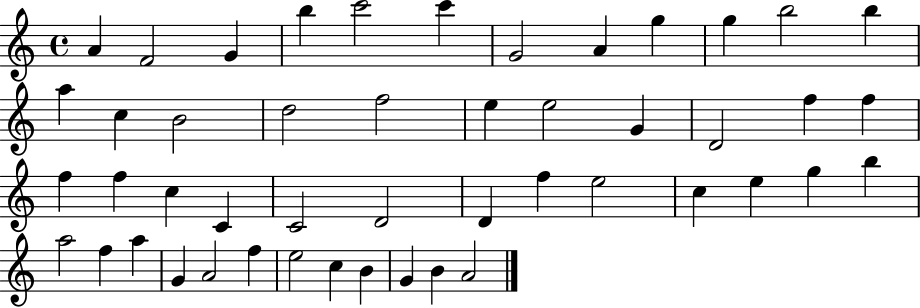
A4/q F4/h G4/q B5/q C6/h C6/q G4/h A4/q G5/q G5/q B5/h B5/q A5/q C5/q B4/h D5/h F5/h E5/q E5/h G4/q D4/h F5/q F5/q F5/q F5/q C5/q C4/q C4/h D4/h D4/q F5/q E5/h C5/q E5/q G5/q B5/q A5/h F5/q A5/q G4/q A4/h F5/q E5/h C5/q B4/q G4/q B4/q A4/h